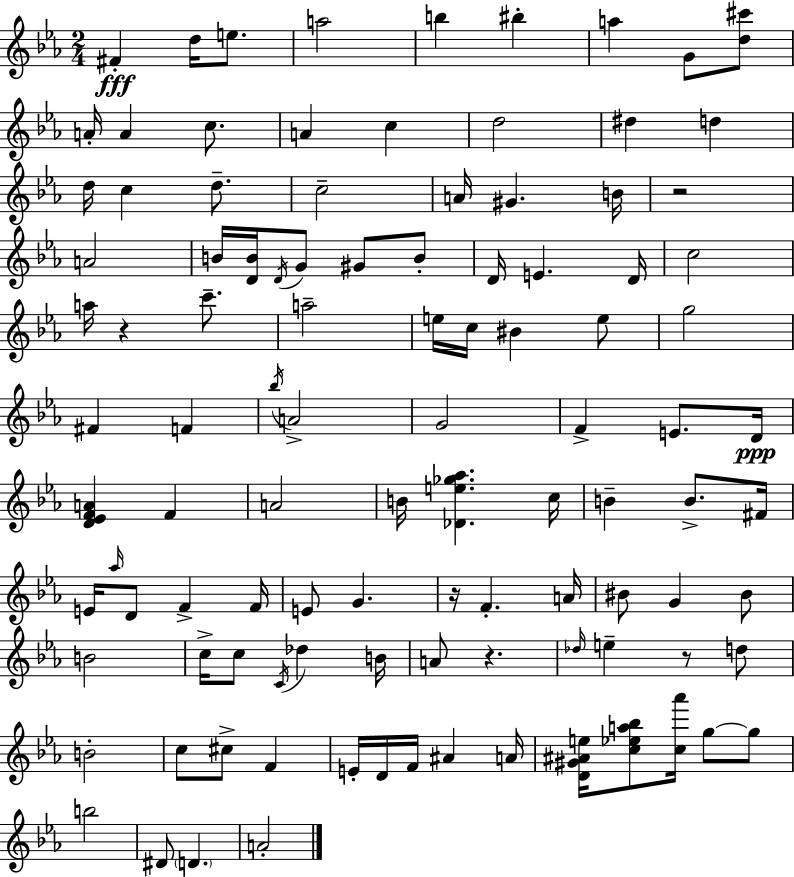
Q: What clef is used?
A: treble